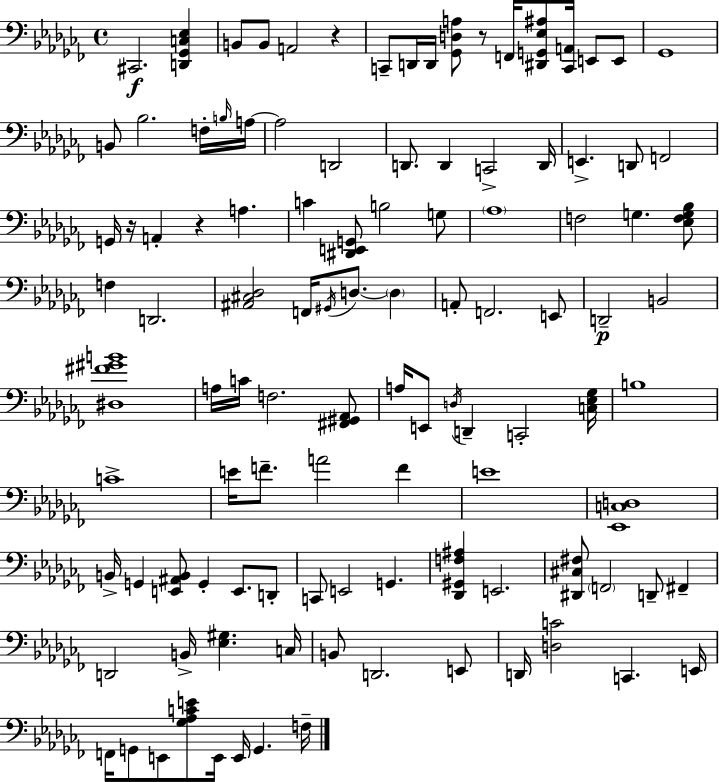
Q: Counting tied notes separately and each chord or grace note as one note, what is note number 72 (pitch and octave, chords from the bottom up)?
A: B2